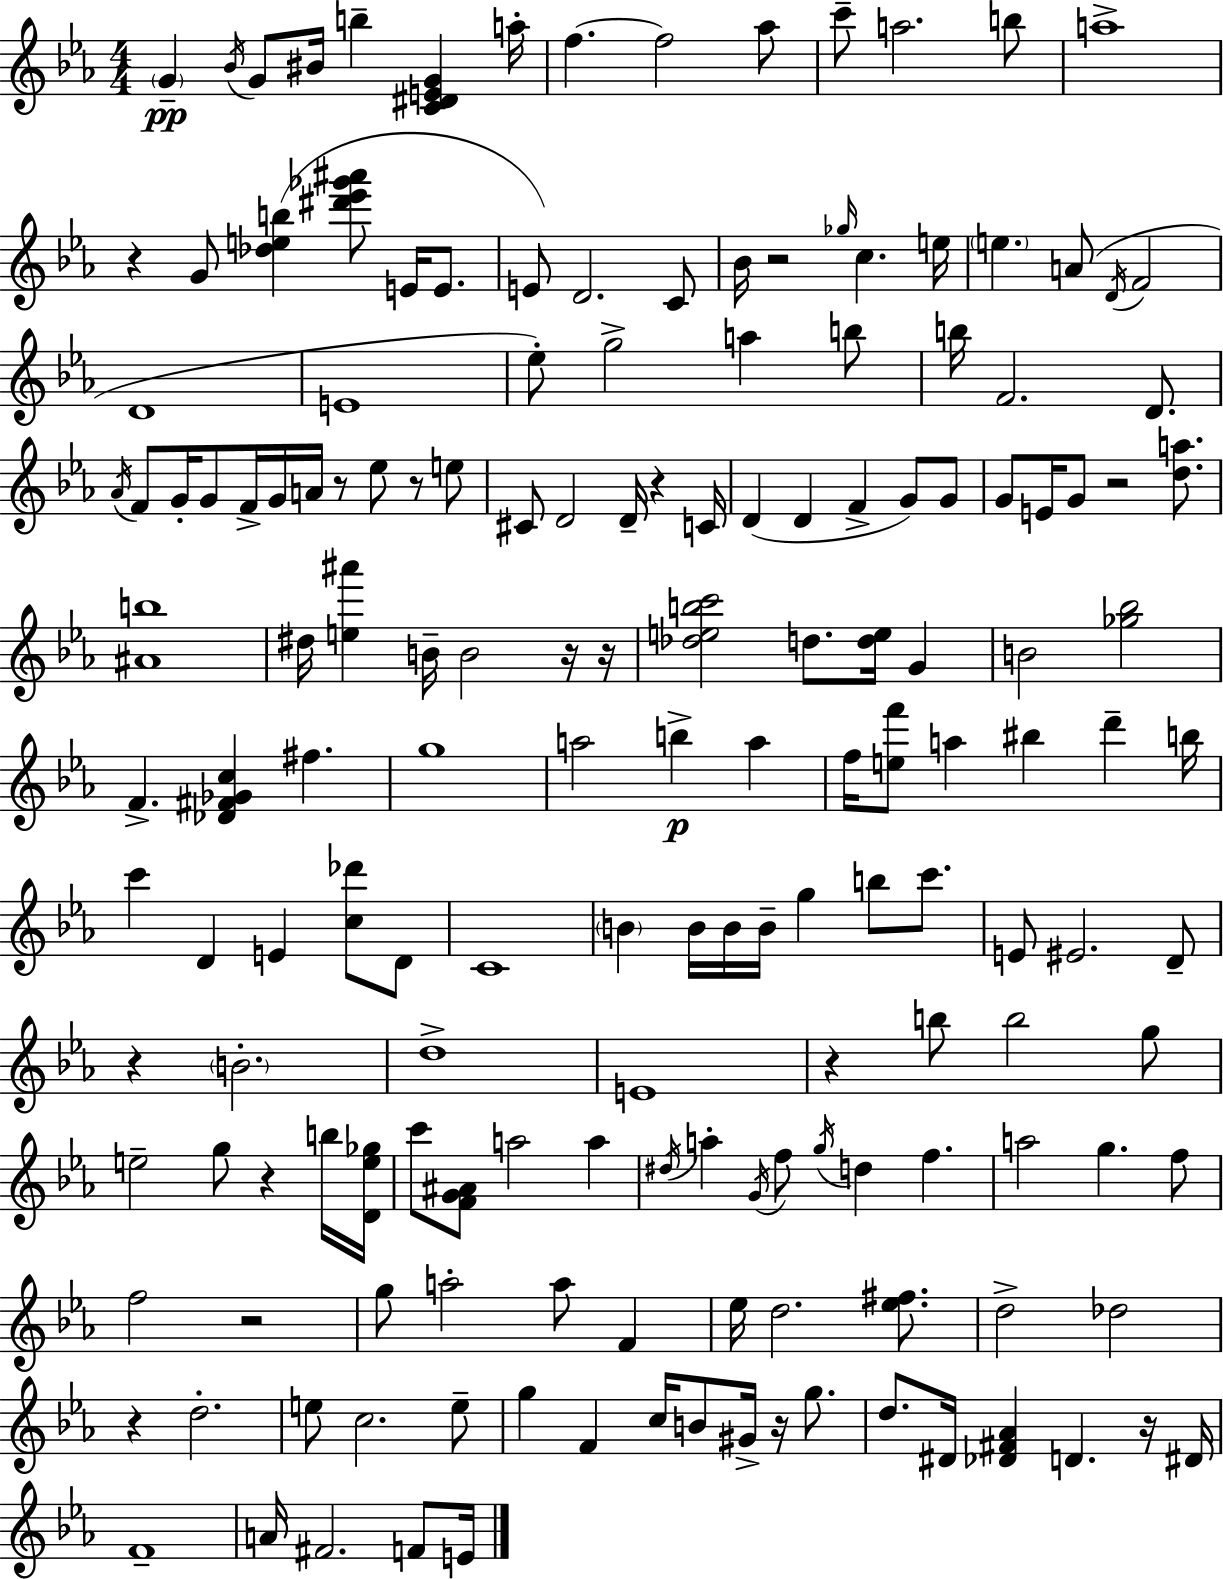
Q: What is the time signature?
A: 4/4